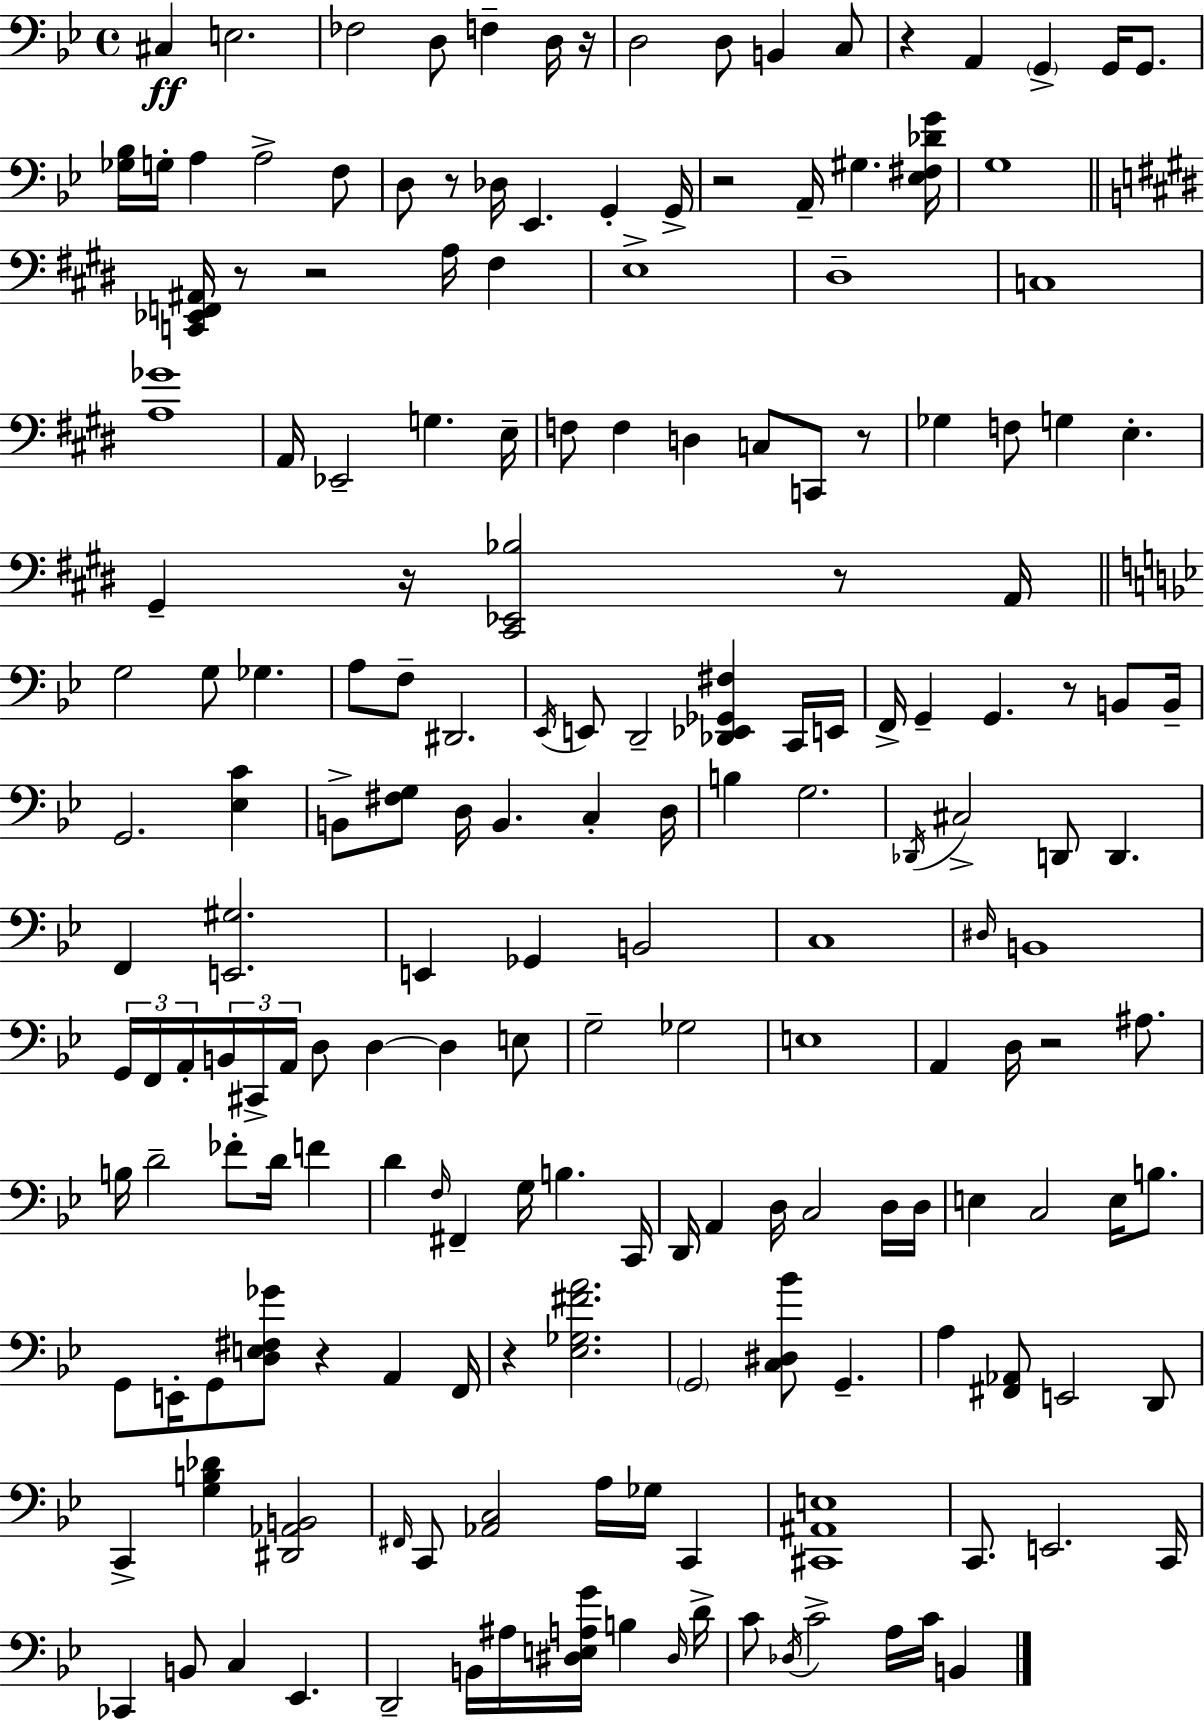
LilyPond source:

{
  \clef bass
  \time 4/4
  \defaultTimeSignature
  \key bes \major
  cis4\ff e2. | fes2 d8 f4-- d16 r16 | d2 d8 b,4 c8 | r4 a,4 \parenthesize g,4-> g,16 g,8. | \break <ges bes>16 g16-. a4 a2-> f8 | d8 r8 des16 ees,4. g,4-. g,16-> | r2 a,16-- gis4. <ees fis des' g'>16 | g1 | \break \bar "||" \break \key e \major <c, ees, f, ais,>16 r8 r2 a16 fis4 | e1-> | dis1-- | c1 | \break <a ges'>1 | a,16 ees,2-- g4. e16-- | f8 f4 d4 c8 c,8 r8 | ges4 f8 g4 e4.-. | \break gis,4-- r16 <cis, ees, bes>2 r8 a,16 | \bar "||" \break \key g \minor g2 g8 ges4. | a8 f8-- dis,2. | \acciaccatura { ees,16 } e,8 d,2-- <des, ees, ges, fis>4 c,16 e,16 | f,16-> g,4-- g,4. r8 b,8 b,16-- | \break g,2. <ees c'>4 | b,8-> <fis g>8 d16 b,4. c4-. d16 | b4 g2. | \acciaccatura { des,16 } cis2-> d,8 d,4. | \break f,4 <e, gis>2. | e,4 ges,4 b,2 | c1 | \grace { dis16 } b,1 | \break \tuplet 3/2 { g,16 f,16 a,16-. } \tuplet 3/2 { b,16 cis,16-> a,16 } d8 d4~ d4 e8 | g2-- ges2 | e1 | a,4 d16 r2 ais8. | \break b16 d'2-- fes'8-. d'16 f'4 | d'4 \grace { f16 } fis,4-- g16 b4. c,16 | d,16 a,4 d16 c2 d16 d16 | e4 c2 e16 b8. | \break g,8 e,16-. g,8 <d e fis ges'>8 r4 a,4 f,16 | r4 <ees ges fis' a'>2. | \parenthesize g,2 <c dis bes'>8 g,4.-- | a4 <fis, aes,>8 e,2 d,8 | \break c,4-> <g b des'>4 <dis, aes, b,>2 | \grace { fis,16 } c,8 <aes, c>2 a16 ges16 c,4 | <cis, ais, e>1 | c,8. e,2. c,16 | \break ces,4 b,8 c4 ees,4. | d,2-- b,16 ais16 <dis e a g'>16 b4 \grace { dis16 } d'16-> | c'8 \acciaccatura { des16 } c'2-> a16 c'16 b,4 | \bar "|."
}